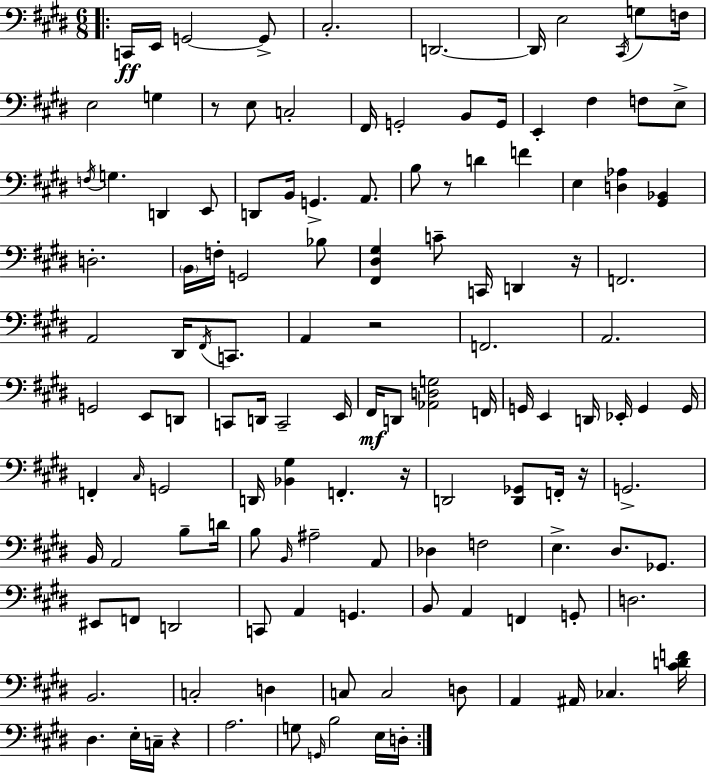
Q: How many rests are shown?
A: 7